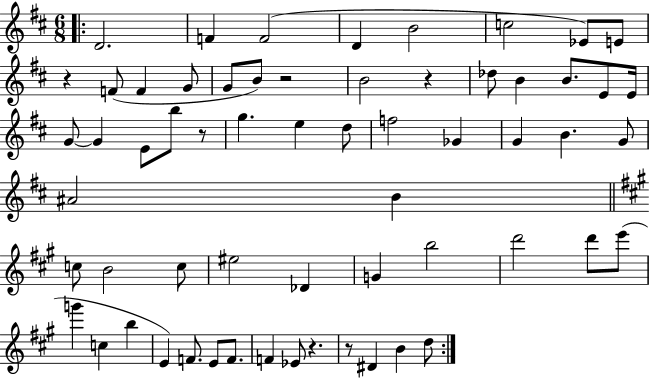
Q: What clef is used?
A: treble